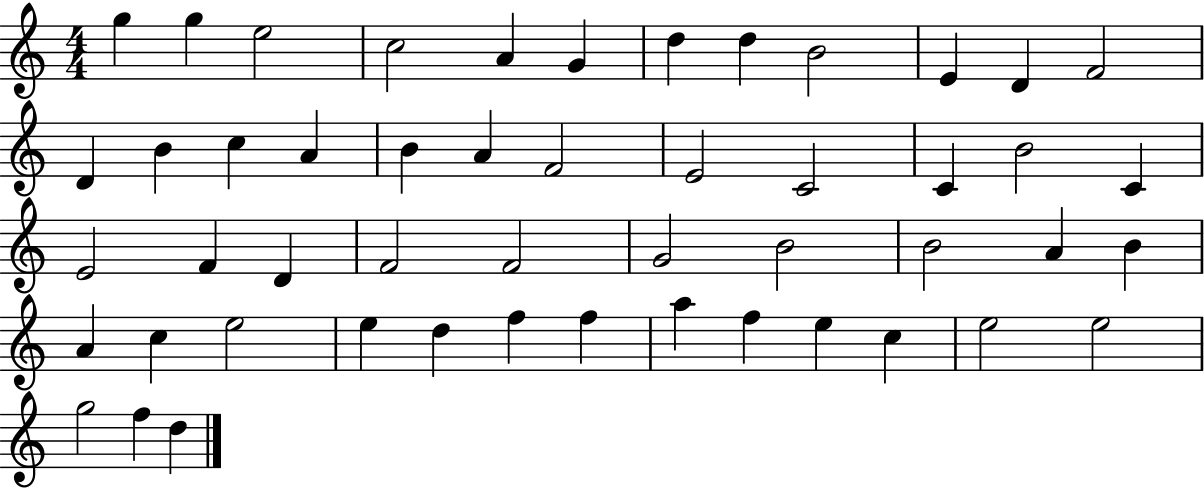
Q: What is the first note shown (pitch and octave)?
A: G5